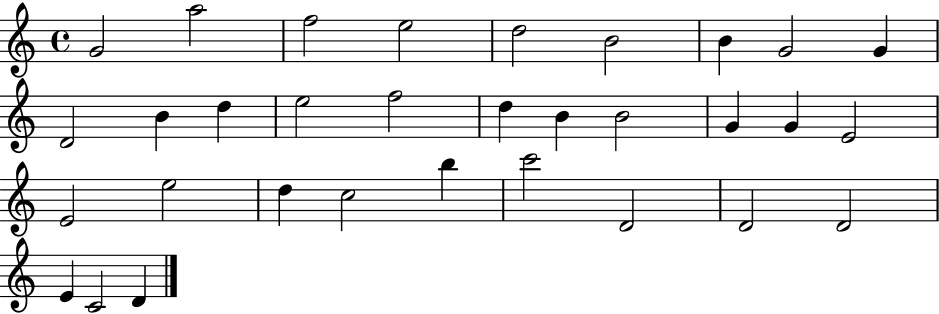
X:1
T:
M:C
L:1/8
K:C
G4 a4 | f4 e4 | d4 B4 | B2 G4 G2 |
D4 B2 d2 | e4 f4 | d2 B2 B4 | G2 G2 E4 |
E4 e4 | d2 c4 b2 | c'4 D4 | D4 D4 |
E2 C4 D2 |]